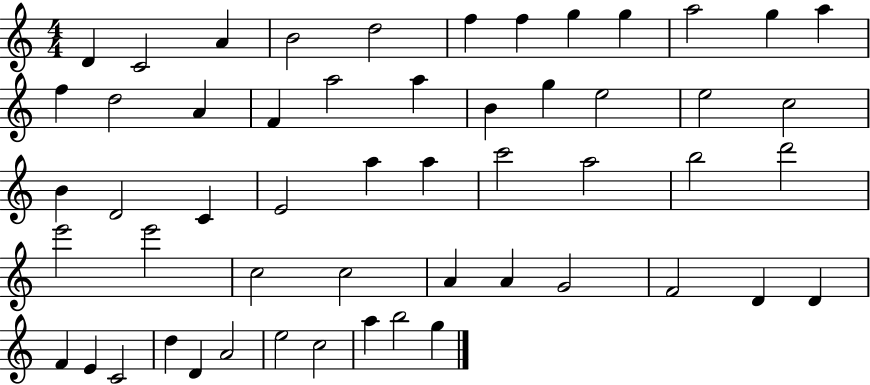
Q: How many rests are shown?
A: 0